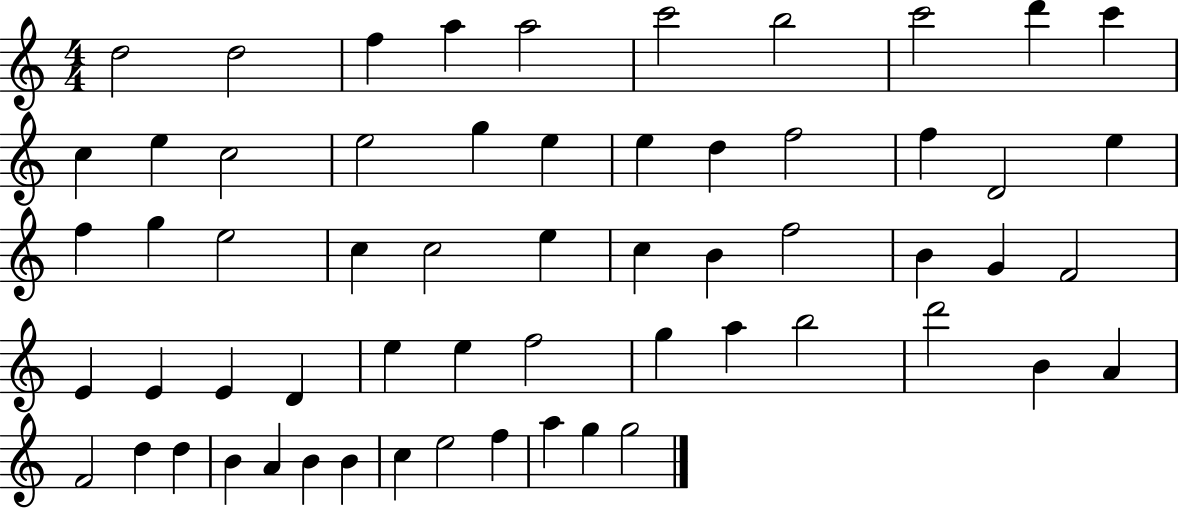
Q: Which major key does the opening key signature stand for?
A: C major